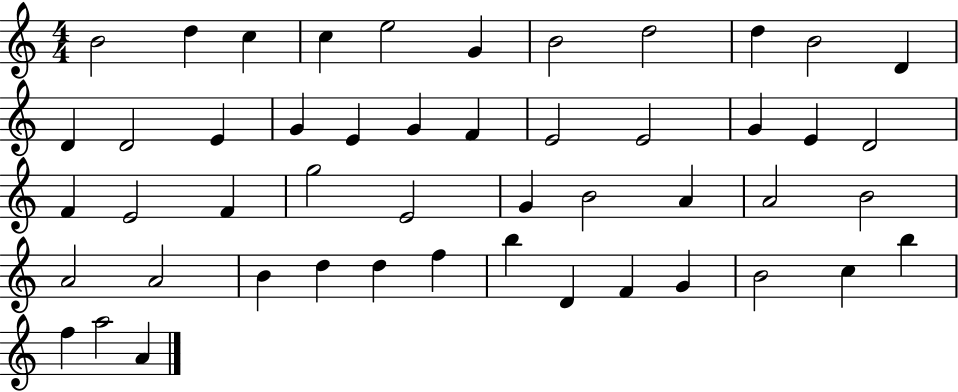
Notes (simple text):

B4/h D5/q C5/q C5/q E5/h G4/q B4/h D5/h D5/q B4/h D4/q D4/q D4/h E4/q G4/q E4/q G4/q F4/q E4/h E4/h G4/q E4/q D4/h F4/q E4/h F4/q G5/h E4/h G4/q B4/h A4/q A4/h B4/h A4/h A4/h B4/q D5/q D5/q F5/q B5/q D4/q F4/q G4/q B4/h C5/q B5/q F5/q A5/h A4/q